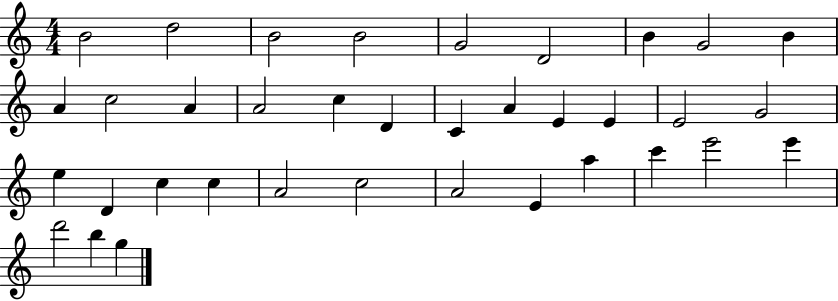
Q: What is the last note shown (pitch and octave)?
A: G5